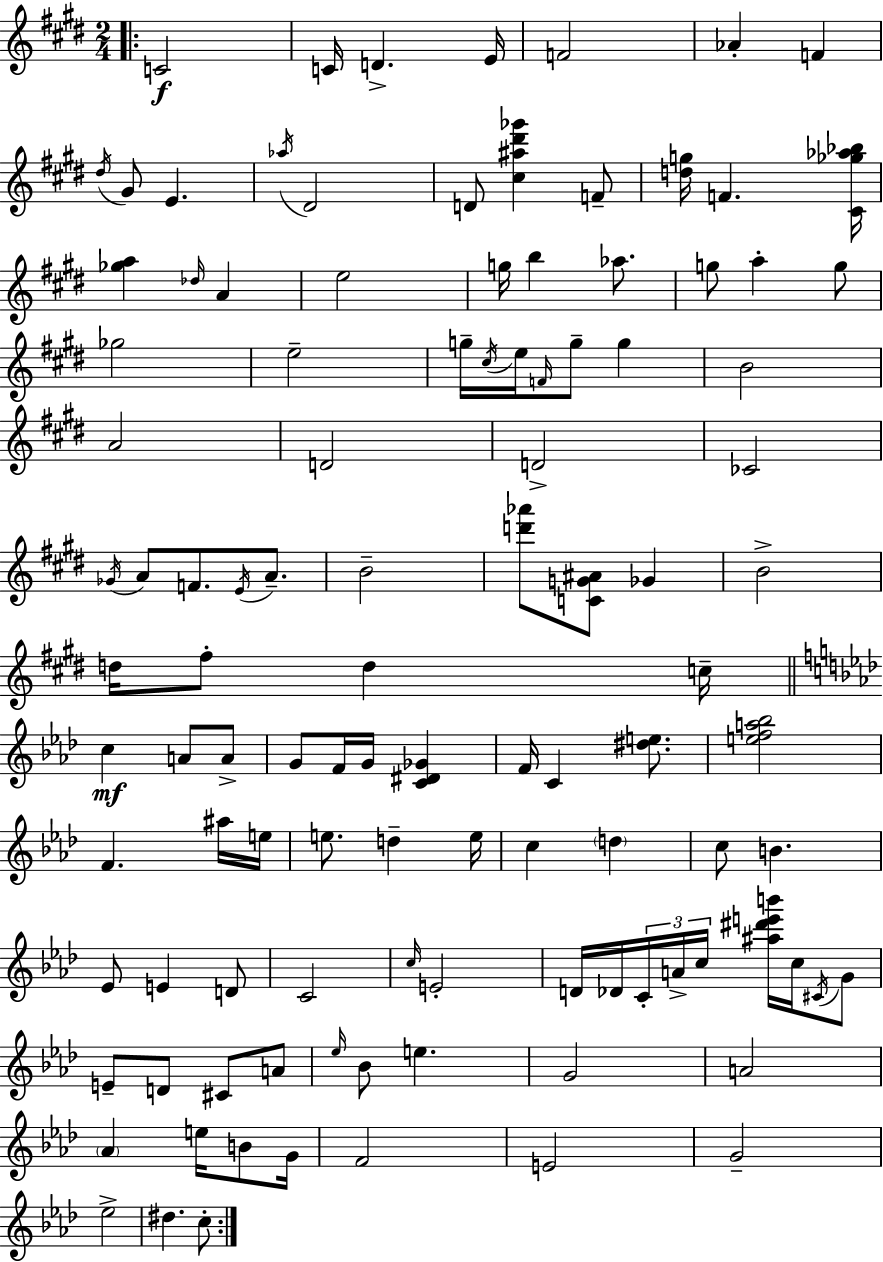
{
  \clef treble
  \numericTimeSignature
  \time 2/4
  \key e \major
  \repeat volta 2 { \bar ".|:" c'2\f | c'16 d'4.-> e'16 | f'2 | aes'4-. f'4 | \break \acciaccatura { dis''16 } gis'8 e'4. | \acciaccatura { aes''16 } dis'2 | d'8 <cis'' ais'' dis''' ges'''>4 f'8-- | <d'' g''>16 f'4. <cis' ges'' aes'' bes''>16 | \break <ges'' a''>4 \grace { des''16 } a'4 | e''2 | g''16 b''4 aes''8. | g''8 a''4-. g''8 | \break ges''2 | e''2-- | g''16-- \acciaccatura { cis''16 } e''16 \grace { f'16 } g''8-- g''4 | b'2 | \break a'2 | d'2 | d'2-> | ces'2 | \break \acciaccatura { ges'16 } a'8 f'8. \acciaccatura { e'16 } a'8.-- | b'2-- | <d''' aes'''>8 <c' g' ais'>8 ges'4 | b'2-> | \break d''16 fis''8-. d''4 c''16-- | \bar "||" \break \key f \minor c''4\mf a'8 a'8-> | g'8 f'16 g'16 <c' dis' ges'>4 | f'16 c'4 <dis'' e''>8. | <e'' f'' a'' bes''>2 | \break f'4. ais''16 e''16 | e''8. d''4-- e''16 | c''4 \parenthesize d''4 | c''8 b'4. | \break ees'8 e'4 d'8 | c'2 | \grace { c''16 } e'2-. | d'16 des'16 \tuplet 3/2 { c'16-. a'16-> c''16 } <ais'' dis''' e''' b'''>16 c''16 \acciaccatura { cis'16 } g'8 | \break e'8-- d'8 cis'8 a'8 | \grace { ees''16 } bes'8 e''4. | g'2 | a'2 | \break \parenthesize aes'4 e''16 b'8 g'16 | f'2 | e'2 | g'2-- | \break ees''2-> | dis''4. c''8-. | }
}